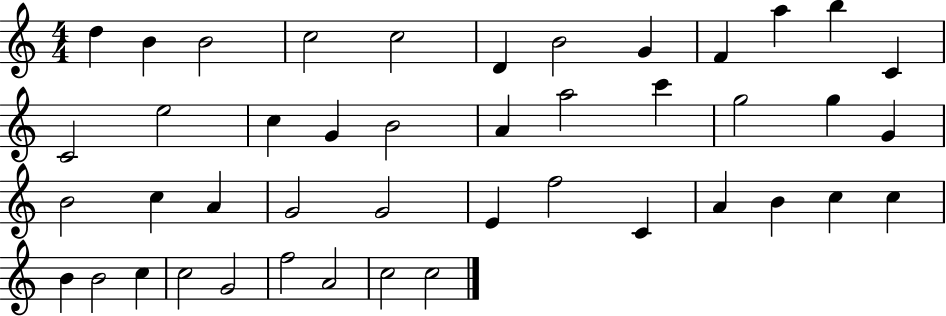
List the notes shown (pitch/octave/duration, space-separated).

D5/q B4/q B4/h C5/h C5/h D4/q B4/h G4/q F4/q A5/q B5/q C4/q C4/h E5/h C5/q G4/q B4/h A4/q A5/h C6/q G5/h G5/q G4/q B4/h C5/q A4/q G4/h G4/h E4/q F5/h C4/q A4/q B4/q C5/q C5/q B4/q B4/h C5/q C5/h G4/h F5/h A4/h C5/h C5/h